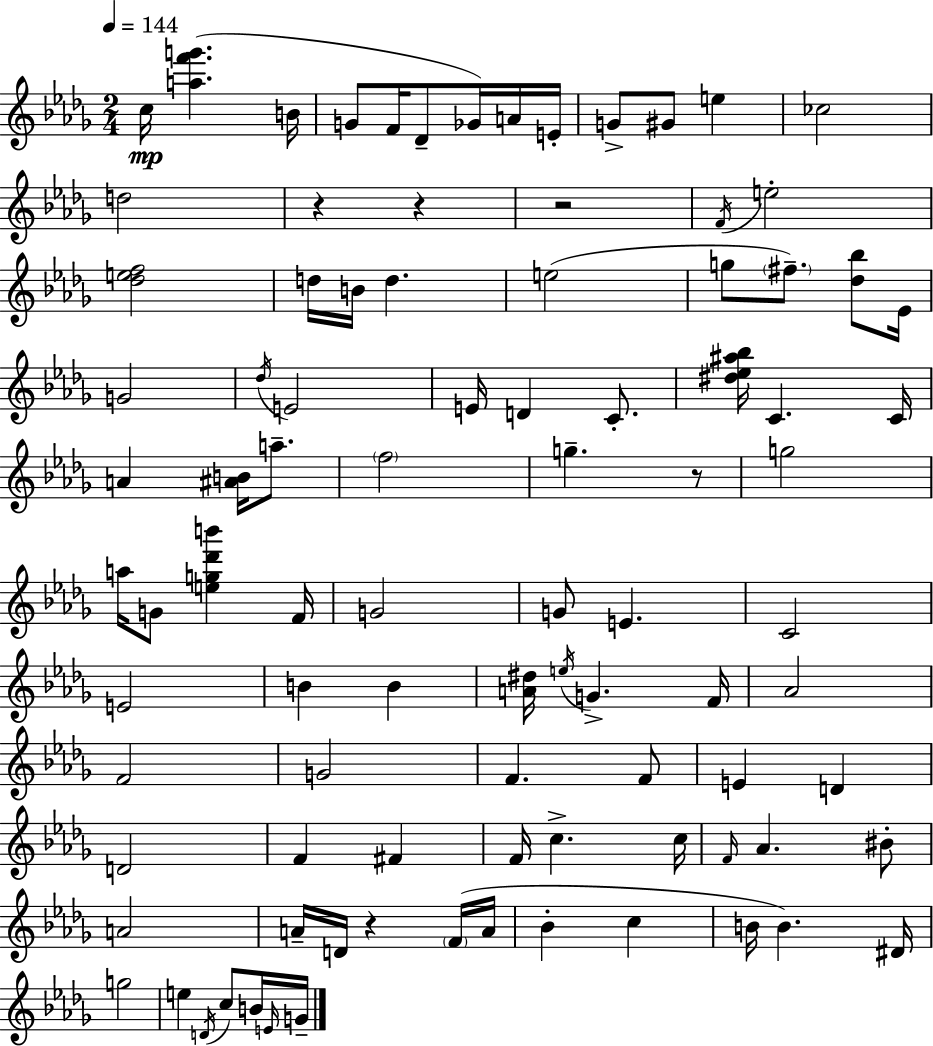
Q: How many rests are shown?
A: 5